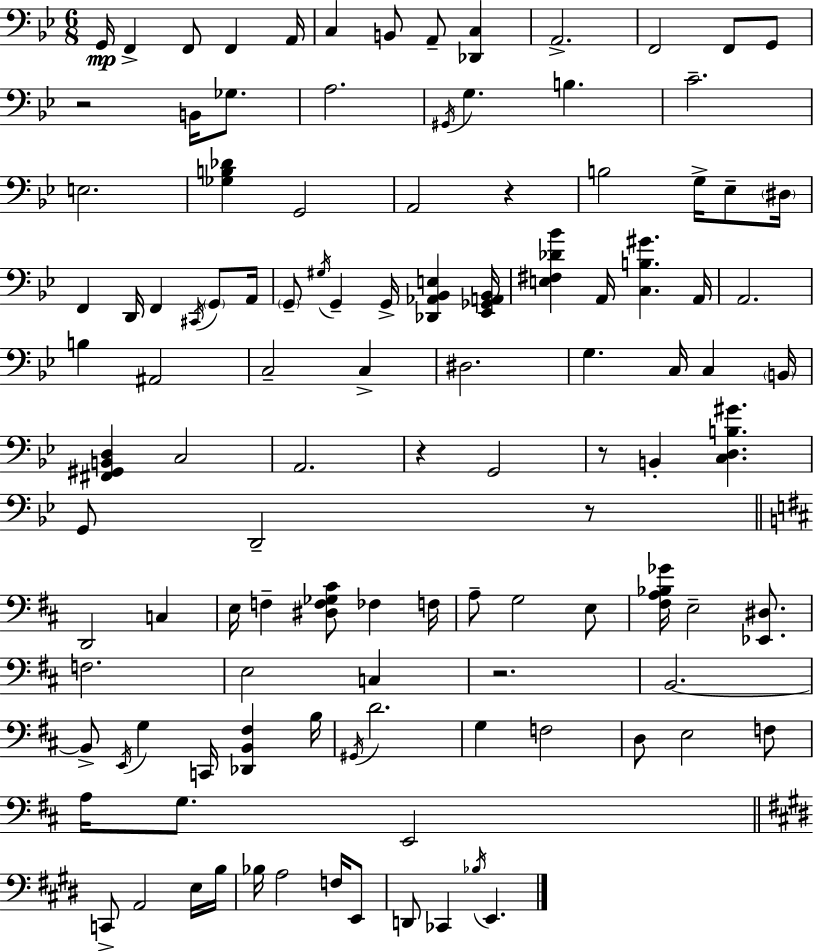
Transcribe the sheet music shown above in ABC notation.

X:1
T:
M:6/8
L:1/8
K:Gm clef=bass
!mp!G,,/2 !accent!F,,2 F,, F,,2 A,,/2 | C,2 =B,, !tenuto!A,, [_D,,C,]2 | !accent!A,,6 | F,,4 F,, G,, |
z4 =B,,/2 _G,3/2 | A,6 | {/^G,,/2} =G,3 =B,3 | !tenuto!C6 |
=E,6 | [_G,=B,_D]2 =G,,4 | A,,4 z2 | =B,4 !accent!G,/2 !tenuto!E, ^D,/2 |
F,,2 D,,/2 F,,2 {/^C,,/2} G,, A,,/2 | !tenuto!G,, {/^G,/2} !tenuto!=G,,2 !accent!=G,,/2 [_D,,_A,,B,,=E,]2 [_E,,_G,,=A,,B,,]/2 | [=E,^F,_DB]2 A,,/2 [C,=B,^G]3 A,,/2 | A,,6 |
=B,2 ^A,,4 | !tenuto!C,4 !accent!C,2 | ^D,6 | G,3 C,/2 C,2 =B,,/2 |
[^F,,^G,,=B,,D,]2 C,4 | A,,6 | z2 G,,4 | z .=B,,2 [C,D,=B,^G]3 |
G,, !tenuto!D,,4 z ||
K:Bm clef=bass
D,,4 =C,2 | E,/2 !tenuto!=F,2 [^D,=F,_G,C] _F,2 =F,/2 | !tenuto!A, G,4 E, | [F,A,_B,_G]/2 !tenuto!E,4 [_E,,^D,]3/2 |
=F,6 | E,4 =C,2 | z6 | B,,6- |
!accent!B,, {/E,,/2} G,2 =C,,/2 [_D,,B,,F,]2 B,/2 | {/^G,,/2} D6 | G,2 =F,4 | D, E,4 =F, |
A,/2 G,3/2 E,,4 ||
K:E clef=bass
!accent!=C,, A,,4 E,/2 B,/2 | _B,/2 A,4 =F,/2 E,, | =D,, _C,,2 {/_B,/2} E,,3 |]